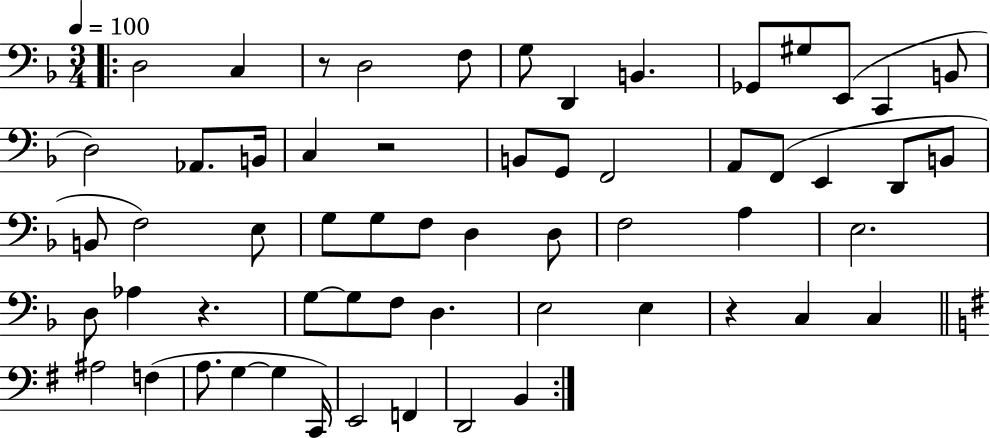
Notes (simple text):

D3/h C3/q R/e D3/h F3/e G3/e D2/q B2/q. Gb2/e G#3/e E2/e C2/q B2/e D3/h Ab2/e. B2/s C3/q R/h B2/e G2/e F2/h A2/e F2/e E2/q D2/e B2/e B2/e F3/h E3/e G3/e G3/e F3/e D3/q D3/e F3/h A3/q E3/h. D3/e Ab3/q R/q. G3/e G3/e F3/e D3/q. E3/h E3/q R/q C3/q C3/q A#3/h F3/q A3/e. G3/q G3/q C2/s E2/h F2/q D2/h B2/q